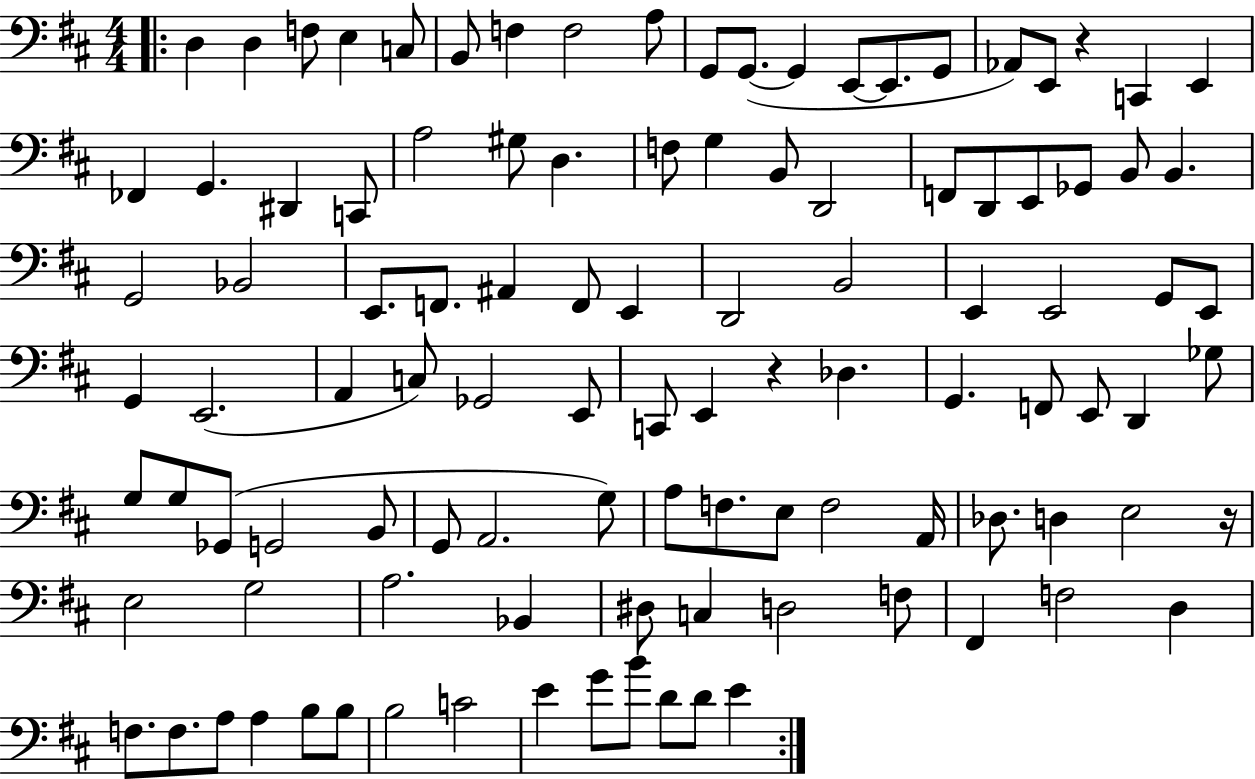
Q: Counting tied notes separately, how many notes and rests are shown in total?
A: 107